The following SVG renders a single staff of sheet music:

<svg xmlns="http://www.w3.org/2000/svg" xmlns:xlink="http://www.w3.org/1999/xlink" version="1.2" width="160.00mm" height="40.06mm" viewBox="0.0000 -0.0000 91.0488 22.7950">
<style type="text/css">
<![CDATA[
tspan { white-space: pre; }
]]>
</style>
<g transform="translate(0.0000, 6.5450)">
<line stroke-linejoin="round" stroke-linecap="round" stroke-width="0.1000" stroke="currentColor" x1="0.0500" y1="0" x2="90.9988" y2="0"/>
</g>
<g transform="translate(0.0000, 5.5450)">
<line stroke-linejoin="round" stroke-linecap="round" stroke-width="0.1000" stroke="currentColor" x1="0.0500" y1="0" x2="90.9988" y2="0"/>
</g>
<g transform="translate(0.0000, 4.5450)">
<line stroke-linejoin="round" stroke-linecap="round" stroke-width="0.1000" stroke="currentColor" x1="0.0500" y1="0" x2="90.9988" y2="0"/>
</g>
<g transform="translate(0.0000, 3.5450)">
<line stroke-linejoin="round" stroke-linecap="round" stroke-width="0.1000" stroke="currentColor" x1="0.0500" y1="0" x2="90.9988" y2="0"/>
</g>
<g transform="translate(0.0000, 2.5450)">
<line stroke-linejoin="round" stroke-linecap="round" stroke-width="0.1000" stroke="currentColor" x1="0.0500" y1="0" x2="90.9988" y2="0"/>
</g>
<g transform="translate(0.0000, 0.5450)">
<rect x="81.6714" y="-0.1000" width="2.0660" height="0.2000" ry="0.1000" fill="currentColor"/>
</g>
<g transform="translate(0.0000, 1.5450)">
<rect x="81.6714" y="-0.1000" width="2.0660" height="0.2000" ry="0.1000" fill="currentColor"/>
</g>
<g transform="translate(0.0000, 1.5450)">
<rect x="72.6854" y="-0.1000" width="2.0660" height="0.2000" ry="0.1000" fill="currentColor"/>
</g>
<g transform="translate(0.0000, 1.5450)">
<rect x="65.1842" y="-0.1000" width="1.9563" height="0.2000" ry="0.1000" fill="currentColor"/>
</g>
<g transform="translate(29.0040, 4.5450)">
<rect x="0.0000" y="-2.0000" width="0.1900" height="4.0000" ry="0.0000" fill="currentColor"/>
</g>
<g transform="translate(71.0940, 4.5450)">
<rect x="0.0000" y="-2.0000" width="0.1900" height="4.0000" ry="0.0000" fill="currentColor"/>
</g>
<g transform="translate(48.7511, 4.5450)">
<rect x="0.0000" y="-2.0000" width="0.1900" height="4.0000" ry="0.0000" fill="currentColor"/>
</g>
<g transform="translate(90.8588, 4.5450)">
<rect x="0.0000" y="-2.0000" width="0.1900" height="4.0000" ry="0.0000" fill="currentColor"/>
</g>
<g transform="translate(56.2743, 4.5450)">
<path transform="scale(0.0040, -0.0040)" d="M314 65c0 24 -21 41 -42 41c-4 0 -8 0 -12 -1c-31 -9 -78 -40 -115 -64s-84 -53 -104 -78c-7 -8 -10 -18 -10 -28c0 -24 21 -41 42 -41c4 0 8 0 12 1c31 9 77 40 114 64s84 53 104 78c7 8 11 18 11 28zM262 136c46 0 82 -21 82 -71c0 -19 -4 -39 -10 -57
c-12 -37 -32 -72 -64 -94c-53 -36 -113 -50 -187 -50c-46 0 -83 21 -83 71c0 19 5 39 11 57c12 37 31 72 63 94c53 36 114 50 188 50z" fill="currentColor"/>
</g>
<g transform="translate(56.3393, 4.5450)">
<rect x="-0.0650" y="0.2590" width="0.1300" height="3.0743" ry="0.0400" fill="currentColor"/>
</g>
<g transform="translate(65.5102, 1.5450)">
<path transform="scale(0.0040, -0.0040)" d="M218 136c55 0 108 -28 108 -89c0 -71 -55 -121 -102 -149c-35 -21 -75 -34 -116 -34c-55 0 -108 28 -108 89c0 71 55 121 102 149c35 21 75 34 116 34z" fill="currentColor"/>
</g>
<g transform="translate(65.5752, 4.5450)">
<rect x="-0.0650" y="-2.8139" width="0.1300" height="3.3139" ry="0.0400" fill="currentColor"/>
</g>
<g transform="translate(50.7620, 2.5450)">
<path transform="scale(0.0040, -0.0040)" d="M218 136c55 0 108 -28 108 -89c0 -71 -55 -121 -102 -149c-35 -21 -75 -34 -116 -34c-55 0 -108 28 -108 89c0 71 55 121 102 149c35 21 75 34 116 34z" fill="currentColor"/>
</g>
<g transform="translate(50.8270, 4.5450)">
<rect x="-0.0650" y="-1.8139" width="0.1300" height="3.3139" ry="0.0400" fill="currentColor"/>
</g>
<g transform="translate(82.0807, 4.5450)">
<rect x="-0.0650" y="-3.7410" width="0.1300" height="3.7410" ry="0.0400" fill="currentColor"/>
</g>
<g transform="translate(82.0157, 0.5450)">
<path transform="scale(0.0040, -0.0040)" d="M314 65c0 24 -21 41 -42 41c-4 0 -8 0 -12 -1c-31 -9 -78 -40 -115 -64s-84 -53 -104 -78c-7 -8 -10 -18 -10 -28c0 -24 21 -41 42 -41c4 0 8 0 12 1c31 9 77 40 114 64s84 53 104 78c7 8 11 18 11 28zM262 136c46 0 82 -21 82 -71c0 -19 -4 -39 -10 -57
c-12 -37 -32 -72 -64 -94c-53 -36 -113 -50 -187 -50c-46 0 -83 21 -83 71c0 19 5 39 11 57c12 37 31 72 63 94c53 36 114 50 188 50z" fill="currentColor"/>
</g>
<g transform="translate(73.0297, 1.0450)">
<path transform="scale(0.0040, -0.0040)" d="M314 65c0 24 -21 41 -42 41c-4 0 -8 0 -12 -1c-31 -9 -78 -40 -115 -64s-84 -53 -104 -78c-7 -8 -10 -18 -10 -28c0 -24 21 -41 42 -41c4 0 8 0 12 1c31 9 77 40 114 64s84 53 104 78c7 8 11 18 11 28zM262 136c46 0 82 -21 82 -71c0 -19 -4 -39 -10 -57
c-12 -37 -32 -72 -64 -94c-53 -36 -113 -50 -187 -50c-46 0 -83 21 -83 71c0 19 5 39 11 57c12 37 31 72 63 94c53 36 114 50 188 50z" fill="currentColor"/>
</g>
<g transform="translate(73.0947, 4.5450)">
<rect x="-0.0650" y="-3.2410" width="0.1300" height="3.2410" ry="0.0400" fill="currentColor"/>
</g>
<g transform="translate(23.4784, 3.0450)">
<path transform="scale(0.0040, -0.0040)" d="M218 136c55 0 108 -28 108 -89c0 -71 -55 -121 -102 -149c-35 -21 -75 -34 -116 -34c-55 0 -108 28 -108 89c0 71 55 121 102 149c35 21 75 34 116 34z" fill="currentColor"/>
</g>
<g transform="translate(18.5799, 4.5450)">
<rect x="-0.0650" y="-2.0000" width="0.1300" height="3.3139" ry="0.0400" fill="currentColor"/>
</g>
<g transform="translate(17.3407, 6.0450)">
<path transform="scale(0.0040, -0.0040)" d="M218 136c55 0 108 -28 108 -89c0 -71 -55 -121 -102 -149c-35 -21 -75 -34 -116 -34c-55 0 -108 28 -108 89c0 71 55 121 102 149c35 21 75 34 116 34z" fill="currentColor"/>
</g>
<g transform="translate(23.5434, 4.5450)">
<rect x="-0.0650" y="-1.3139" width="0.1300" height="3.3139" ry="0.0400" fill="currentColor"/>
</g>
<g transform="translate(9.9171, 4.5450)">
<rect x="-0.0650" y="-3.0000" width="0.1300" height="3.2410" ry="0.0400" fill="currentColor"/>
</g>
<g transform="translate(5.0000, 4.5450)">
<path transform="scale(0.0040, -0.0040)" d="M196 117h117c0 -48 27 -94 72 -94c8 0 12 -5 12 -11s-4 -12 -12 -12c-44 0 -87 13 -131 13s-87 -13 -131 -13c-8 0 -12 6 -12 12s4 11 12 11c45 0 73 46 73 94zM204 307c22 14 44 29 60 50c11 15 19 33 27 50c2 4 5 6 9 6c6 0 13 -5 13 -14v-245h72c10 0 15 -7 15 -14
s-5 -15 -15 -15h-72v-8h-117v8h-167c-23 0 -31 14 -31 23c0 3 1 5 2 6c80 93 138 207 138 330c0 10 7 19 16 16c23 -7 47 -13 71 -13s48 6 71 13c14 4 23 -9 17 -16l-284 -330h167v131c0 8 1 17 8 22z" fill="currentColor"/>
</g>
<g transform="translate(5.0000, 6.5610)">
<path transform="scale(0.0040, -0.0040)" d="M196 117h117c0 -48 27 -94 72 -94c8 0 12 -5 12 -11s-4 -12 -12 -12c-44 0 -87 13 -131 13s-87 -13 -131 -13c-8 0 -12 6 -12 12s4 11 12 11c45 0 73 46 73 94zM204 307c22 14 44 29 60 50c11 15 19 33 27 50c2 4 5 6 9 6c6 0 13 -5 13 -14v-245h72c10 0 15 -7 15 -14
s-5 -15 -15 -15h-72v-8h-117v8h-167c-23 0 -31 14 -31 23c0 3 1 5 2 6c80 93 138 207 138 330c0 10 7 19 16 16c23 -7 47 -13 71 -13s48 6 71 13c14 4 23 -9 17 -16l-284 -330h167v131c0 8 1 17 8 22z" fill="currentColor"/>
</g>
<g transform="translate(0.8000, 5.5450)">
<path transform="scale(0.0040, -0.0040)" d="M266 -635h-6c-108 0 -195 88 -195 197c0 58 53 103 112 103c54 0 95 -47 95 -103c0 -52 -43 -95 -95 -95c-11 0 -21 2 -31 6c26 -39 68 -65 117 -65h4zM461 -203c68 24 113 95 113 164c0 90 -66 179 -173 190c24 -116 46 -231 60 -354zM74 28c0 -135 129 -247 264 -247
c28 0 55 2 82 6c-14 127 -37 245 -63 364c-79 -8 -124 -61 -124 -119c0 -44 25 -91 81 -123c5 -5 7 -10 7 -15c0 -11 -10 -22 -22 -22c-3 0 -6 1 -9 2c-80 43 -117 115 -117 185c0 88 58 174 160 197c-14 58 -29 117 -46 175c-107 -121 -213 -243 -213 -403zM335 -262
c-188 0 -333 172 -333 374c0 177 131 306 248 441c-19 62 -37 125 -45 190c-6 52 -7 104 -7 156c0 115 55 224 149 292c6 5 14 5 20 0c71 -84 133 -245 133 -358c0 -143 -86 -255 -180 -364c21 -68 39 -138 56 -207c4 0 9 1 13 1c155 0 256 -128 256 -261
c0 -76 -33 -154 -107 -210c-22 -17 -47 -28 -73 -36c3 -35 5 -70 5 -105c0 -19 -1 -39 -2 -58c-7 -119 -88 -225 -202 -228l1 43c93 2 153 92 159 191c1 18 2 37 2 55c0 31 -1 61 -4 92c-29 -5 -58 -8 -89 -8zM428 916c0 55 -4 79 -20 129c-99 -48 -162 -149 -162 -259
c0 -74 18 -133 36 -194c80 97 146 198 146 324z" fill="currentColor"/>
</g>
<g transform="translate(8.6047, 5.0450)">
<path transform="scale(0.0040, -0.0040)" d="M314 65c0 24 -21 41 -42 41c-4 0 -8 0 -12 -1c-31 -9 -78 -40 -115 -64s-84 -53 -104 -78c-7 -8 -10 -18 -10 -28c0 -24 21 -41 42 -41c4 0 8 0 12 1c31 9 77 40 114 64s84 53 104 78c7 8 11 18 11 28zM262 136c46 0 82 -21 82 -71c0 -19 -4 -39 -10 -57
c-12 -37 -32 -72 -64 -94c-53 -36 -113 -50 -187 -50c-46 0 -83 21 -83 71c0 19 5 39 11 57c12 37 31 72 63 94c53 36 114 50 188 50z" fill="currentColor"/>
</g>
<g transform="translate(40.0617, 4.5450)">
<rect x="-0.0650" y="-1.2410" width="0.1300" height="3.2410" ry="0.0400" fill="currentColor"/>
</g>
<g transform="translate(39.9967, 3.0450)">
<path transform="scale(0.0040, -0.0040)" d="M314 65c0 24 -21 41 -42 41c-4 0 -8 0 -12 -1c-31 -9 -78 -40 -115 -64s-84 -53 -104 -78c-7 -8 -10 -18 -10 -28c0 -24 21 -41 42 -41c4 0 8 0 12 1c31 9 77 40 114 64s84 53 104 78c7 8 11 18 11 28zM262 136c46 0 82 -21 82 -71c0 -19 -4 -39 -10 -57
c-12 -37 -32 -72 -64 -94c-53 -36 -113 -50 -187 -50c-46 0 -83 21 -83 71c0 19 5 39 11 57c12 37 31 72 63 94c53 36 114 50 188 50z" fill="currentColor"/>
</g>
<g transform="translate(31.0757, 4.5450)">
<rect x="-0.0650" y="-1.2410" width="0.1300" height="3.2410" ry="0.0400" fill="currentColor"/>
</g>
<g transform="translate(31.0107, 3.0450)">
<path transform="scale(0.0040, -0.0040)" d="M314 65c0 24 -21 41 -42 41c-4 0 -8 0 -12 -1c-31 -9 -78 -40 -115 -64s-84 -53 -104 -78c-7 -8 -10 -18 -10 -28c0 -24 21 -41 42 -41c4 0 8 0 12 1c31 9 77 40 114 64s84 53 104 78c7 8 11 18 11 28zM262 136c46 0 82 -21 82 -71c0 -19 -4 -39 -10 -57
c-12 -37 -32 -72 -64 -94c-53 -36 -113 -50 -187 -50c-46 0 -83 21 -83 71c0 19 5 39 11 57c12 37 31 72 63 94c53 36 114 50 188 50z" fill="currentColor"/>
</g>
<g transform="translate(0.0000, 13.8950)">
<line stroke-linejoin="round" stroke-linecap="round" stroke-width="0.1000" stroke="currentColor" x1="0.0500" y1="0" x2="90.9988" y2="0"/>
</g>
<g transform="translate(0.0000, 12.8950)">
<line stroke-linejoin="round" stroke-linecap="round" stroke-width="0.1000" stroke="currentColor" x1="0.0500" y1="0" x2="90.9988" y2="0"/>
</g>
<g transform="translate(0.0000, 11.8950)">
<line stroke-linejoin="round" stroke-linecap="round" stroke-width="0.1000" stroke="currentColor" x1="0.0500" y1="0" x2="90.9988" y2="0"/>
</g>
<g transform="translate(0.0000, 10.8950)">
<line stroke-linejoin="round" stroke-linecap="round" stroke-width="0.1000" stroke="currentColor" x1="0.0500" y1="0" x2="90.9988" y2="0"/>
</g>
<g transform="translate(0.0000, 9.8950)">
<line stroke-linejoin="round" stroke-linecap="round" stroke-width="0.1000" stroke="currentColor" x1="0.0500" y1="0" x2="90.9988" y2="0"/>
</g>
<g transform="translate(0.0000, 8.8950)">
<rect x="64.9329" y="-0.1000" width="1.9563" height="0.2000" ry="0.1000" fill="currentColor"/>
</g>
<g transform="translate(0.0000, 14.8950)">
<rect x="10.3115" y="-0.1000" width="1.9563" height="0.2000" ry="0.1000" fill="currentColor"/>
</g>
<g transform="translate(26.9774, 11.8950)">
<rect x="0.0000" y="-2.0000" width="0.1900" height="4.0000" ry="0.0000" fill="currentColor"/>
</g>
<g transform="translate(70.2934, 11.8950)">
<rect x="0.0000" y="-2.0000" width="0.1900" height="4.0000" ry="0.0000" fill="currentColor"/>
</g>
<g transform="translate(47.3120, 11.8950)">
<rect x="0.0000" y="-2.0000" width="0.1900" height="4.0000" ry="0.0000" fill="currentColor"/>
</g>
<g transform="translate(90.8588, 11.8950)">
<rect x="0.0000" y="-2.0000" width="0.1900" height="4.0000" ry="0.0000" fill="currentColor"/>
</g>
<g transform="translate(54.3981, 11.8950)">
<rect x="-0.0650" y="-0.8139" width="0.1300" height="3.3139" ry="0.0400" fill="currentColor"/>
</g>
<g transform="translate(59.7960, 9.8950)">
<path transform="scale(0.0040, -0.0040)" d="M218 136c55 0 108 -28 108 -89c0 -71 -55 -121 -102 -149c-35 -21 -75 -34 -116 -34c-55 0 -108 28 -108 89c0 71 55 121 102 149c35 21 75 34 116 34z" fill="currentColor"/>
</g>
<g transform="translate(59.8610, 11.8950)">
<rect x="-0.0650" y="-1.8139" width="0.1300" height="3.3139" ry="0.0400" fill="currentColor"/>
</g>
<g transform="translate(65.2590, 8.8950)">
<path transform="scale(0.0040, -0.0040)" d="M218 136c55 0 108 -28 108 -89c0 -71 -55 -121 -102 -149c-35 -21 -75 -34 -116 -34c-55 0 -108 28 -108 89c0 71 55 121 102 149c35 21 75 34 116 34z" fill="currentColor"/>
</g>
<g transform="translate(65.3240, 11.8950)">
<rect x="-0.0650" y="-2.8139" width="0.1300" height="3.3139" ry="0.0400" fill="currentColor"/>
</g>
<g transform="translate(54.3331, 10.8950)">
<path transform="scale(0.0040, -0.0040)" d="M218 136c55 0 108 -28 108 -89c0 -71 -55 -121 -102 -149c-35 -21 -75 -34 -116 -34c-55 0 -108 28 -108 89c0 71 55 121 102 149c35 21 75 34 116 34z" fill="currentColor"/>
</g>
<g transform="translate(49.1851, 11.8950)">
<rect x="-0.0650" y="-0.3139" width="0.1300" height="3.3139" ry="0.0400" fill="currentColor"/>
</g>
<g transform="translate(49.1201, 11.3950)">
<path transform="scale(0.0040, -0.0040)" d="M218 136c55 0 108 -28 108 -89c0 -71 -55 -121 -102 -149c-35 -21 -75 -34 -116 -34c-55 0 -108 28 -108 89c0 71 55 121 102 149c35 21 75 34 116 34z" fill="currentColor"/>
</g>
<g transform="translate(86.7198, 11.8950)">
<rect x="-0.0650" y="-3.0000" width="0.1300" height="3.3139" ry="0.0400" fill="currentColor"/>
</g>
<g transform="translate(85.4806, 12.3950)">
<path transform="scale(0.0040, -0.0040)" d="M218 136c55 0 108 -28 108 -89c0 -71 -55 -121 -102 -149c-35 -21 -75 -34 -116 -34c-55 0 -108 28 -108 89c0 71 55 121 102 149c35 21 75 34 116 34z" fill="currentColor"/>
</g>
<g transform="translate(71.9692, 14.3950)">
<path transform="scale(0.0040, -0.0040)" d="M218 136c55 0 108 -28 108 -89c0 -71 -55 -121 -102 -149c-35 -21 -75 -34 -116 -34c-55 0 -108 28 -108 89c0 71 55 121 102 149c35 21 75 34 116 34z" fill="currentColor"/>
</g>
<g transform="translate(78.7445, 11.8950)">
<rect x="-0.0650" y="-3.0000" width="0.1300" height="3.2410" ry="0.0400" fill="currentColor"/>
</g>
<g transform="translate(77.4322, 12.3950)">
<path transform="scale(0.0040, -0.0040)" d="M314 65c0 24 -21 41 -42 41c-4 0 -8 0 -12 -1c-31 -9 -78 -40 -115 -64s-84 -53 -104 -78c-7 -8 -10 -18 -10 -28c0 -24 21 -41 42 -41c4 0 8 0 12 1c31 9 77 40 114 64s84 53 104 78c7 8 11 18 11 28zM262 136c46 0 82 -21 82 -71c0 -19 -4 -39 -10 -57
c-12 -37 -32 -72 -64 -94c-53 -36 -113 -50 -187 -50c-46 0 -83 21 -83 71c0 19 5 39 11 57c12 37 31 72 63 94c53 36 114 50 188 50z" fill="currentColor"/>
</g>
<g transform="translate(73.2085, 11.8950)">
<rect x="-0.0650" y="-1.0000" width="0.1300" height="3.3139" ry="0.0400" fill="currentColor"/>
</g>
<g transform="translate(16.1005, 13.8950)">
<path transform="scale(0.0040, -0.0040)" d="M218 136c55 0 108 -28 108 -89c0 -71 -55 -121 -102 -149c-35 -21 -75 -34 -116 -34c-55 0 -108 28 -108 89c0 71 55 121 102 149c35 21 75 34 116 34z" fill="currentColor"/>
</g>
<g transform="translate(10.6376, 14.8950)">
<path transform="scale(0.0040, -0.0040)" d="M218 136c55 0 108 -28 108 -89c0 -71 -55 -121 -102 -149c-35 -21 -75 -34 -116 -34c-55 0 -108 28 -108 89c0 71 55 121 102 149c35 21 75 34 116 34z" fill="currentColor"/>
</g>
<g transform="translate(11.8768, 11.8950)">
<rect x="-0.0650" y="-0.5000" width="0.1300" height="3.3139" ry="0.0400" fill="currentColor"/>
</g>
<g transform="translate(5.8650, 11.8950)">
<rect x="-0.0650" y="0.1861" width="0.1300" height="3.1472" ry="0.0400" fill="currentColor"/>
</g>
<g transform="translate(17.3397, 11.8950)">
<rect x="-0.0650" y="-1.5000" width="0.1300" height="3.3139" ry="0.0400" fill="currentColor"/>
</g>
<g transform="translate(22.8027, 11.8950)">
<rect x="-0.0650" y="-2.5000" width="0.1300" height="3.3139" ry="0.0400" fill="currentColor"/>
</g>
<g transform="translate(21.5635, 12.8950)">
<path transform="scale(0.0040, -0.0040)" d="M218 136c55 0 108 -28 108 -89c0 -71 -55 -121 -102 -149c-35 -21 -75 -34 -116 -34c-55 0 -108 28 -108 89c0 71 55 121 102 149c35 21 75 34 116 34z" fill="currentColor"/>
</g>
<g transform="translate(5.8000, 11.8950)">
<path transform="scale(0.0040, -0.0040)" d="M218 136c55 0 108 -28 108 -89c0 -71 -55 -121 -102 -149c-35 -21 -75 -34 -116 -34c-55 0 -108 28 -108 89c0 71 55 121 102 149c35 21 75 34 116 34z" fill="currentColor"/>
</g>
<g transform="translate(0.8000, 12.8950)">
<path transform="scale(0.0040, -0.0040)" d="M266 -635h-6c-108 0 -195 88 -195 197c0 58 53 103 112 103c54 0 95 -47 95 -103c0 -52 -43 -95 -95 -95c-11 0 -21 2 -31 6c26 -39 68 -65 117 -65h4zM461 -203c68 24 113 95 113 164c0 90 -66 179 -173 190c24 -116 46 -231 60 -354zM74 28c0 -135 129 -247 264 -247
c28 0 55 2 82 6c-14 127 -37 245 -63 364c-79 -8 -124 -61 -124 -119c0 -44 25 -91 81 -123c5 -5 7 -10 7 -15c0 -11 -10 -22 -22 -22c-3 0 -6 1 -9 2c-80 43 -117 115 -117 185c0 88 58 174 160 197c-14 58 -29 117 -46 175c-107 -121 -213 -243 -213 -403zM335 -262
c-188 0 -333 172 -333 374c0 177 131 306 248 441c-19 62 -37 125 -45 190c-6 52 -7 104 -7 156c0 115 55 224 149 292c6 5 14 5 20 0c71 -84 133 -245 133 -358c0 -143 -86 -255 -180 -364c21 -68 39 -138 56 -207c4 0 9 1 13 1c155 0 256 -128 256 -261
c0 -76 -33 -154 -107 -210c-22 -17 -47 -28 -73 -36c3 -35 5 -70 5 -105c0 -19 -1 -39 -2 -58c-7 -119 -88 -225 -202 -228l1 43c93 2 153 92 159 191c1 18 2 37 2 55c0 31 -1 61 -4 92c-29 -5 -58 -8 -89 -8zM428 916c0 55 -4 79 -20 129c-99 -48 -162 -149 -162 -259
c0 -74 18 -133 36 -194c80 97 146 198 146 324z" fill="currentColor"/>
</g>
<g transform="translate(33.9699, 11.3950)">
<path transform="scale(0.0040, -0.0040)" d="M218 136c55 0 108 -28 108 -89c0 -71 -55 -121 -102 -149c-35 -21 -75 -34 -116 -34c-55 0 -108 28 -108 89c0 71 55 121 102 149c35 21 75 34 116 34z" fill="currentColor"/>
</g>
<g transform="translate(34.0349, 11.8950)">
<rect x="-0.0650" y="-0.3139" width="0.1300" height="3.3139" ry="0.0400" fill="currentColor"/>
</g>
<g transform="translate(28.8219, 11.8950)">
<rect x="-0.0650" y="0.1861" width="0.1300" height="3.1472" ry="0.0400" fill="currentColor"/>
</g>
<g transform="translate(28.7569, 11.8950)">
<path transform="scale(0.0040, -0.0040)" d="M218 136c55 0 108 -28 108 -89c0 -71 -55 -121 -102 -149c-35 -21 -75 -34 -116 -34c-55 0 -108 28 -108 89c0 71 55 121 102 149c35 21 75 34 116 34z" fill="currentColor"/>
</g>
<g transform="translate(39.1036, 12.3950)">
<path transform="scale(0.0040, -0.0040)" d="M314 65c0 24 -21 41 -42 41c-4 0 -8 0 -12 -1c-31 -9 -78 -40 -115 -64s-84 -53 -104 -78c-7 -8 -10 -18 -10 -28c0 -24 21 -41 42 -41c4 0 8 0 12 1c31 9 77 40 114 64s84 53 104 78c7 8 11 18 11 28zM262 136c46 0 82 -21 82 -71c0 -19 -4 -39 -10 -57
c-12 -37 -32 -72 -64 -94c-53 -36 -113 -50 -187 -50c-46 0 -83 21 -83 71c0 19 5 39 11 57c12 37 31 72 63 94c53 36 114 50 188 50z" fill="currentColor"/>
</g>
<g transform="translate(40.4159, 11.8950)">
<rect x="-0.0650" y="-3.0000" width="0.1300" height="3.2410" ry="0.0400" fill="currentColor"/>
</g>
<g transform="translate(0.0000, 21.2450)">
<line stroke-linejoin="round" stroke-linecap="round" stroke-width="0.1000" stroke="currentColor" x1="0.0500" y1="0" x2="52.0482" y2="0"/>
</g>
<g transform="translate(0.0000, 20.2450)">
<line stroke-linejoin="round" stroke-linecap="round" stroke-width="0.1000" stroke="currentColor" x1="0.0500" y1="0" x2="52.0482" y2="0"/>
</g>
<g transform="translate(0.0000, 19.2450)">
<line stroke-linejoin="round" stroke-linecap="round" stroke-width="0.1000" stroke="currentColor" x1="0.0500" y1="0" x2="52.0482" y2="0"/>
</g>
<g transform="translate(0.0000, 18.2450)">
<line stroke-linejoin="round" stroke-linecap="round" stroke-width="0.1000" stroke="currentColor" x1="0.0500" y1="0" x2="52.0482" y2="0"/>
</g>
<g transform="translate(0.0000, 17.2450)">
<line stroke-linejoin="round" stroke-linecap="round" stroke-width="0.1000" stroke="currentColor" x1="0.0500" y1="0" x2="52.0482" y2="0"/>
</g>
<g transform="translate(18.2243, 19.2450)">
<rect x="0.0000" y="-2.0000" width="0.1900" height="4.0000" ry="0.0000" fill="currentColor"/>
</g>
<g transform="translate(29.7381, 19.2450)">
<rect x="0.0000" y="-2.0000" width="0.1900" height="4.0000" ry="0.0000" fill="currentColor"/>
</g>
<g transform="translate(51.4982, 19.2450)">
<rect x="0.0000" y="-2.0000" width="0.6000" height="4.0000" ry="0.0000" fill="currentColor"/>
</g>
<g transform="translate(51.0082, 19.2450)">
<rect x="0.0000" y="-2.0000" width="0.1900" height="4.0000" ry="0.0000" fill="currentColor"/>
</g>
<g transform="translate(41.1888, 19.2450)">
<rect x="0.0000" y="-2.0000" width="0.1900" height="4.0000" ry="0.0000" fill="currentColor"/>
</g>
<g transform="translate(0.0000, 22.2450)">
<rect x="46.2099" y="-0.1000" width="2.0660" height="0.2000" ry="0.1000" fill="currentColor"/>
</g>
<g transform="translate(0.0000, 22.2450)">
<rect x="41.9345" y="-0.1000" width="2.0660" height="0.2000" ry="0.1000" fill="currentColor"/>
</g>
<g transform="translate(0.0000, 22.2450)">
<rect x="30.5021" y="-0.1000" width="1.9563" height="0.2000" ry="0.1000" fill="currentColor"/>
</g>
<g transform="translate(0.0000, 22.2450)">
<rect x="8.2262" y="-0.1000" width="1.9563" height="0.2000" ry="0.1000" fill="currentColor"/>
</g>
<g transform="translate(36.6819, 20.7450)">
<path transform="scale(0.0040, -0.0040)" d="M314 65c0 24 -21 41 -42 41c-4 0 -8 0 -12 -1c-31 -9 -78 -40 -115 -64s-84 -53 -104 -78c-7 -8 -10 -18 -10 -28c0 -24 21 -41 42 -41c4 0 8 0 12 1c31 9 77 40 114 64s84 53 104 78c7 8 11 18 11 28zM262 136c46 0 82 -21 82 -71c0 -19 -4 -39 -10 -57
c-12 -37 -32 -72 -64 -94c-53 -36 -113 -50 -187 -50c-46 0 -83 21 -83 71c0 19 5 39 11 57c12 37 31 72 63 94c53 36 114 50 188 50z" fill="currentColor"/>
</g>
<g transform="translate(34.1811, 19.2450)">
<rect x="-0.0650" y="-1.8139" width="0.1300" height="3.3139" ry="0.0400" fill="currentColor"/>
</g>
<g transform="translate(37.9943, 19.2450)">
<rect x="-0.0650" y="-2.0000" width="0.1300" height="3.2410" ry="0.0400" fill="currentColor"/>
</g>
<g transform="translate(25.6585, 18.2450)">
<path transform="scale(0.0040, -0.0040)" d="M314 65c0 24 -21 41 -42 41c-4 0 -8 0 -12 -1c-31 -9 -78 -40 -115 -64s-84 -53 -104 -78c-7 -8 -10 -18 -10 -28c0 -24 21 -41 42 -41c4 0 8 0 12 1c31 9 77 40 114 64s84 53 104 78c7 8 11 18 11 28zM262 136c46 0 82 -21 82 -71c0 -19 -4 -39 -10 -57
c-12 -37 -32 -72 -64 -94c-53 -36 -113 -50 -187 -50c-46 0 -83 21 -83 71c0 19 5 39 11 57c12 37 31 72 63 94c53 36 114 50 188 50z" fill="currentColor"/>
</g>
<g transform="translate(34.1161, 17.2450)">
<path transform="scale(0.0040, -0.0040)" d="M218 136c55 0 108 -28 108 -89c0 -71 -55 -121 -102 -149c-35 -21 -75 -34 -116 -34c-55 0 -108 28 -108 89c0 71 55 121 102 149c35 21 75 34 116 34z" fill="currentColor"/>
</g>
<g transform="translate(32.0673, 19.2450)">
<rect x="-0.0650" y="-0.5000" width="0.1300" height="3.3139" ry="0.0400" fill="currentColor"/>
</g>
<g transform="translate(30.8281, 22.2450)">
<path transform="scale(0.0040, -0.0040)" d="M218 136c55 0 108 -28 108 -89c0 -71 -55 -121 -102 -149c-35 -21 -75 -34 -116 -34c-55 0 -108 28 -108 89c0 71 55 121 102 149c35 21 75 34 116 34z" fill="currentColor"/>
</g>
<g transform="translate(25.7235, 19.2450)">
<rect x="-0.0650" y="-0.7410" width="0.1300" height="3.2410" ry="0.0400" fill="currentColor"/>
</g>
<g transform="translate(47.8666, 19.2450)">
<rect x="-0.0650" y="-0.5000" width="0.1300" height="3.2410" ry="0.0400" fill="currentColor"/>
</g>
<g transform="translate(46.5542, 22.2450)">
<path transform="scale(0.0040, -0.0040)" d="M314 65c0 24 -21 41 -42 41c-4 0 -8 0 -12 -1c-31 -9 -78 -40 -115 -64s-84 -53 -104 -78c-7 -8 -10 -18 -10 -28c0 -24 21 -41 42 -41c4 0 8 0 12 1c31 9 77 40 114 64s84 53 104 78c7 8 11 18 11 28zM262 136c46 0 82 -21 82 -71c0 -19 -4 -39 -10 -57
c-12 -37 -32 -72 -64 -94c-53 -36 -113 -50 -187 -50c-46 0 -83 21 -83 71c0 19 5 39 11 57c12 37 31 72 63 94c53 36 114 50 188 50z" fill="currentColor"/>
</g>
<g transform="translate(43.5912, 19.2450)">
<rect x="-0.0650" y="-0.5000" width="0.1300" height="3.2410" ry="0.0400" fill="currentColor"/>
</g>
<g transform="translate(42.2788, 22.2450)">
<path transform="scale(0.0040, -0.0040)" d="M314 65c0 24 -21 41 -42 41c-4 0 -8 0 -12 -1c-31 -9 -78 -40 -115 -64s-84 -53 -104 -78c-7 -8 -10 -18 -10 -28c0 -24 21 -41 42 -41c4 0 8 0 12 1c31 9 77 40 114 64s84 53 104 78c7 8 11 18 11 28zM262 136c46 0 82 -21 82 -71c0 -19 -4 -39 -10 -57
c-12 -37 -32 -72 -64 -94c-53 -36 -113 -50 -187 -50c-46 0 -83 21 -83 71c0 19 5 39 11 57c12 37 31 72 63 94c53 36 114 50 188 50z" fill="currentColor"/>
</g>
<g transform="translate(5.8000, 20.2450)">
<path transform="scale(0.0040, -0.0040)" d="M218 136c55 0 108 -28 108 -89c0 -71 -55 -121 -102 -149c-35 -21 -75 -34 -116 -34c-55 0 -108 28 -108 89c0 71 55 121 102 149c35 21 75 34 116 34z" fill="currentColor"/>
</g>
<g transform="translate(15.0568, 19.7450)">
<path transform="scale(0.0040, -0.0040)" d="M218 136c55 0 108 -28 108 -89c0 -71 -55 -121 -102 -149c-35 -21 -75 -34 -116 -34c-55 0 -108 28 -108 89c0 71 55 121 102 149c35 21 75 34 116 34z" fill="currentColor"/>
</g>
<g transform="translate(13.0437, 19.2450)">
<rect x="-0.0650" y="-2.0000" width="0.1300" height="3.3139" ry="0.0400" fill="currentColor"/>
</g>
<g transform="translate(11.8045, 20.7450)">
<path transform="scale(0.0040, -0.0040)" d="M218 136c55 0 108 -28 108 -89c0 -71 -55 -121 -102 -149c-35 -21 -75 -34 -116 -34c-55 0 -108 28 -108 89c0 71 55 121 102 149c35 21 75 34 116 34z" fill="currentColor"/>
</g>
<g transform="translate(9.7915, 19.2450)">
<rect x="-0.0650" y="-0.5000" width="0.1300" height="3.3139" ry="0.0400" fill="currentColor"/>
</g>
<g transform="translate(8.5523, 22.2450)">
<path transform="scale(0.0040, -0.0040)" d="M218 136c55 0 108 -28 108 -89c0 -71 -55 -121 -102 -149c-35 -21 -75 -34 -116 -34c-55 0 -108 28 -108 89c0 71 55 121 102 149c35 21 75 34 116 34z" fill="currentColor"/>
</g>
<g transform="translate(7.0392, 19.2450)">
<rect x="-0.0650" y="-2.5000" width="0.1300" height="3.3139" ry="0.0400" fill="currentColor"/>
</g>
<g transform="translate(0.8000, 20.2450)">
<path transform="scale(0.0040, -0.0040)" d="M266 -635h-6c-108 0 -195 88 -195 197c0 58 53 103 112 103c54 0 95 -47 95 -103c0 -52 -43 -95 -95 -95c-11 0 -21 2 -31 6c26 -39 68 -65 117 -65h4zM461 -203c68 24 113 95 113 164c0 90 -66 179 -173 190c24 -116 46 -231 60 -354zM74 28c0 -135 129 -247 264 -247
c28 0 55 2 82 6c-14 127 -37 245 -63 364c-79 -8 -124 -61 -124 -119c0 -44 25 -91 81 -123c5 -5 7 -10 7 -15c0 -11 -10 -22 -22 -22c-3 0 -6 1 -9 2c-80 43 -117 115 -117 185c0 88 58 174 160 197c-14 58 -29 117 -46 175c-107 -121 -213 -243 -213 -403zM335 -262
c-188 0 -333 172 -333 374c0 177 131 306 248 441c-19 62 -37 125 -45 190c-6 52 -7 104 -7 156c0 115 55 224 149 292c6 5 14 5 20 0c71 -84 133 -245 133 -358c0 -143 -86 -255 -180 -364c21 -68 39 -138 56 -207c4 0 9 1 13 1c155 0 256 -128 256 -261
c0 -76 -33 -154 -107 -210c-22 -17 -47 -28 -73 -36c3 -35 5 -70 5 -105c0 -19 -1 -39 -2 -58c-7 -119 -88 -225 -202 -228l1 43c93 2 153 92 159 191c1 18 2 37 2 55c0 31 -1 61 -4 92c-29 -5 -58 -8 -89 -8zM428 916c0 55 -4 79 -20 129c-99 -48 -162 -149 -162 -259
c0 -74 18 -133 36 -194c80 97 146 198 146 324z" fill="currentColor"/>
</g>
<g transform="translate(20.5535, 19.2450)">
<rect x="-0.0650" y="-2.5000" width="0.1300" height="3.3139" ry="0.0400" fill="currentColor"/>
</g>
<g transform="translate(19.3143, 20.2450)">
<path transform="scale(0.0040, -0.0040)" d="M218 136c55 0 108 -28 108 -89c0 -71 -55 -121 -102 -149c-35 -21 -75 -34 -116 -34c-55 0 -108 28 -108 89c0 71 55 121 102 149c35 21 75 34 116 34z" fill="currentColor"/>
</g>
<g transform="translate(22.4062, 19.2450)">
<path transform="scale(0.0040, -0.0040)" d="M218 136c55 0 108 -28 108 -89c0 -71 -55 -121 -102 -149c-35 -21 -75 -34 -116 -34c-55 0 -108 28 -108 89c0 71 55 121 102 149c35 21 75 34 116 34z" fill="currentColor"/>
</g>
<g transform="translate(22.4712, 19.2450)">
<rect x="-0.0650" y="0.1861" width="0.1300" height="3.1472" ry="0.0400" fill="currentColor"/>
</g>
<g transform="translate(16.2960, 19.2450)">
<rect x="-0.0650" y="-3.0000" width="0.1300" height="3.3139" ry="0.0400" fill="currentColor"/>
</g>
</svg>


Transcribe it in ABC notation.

X:1
T:
M:4/4
L:1/8
K:C
A4 F2 e2 | e4 e4 | f2 B4 a2 | b4 c'4 |
B2 C2 E2 G2 | B2 c2 A4 | c2 d2 f2 a2 | D2 A4 A2 |
G2 C2 F2 A2 | G2 B2 d4 | C2 f2 F4 | C4 C4 |]